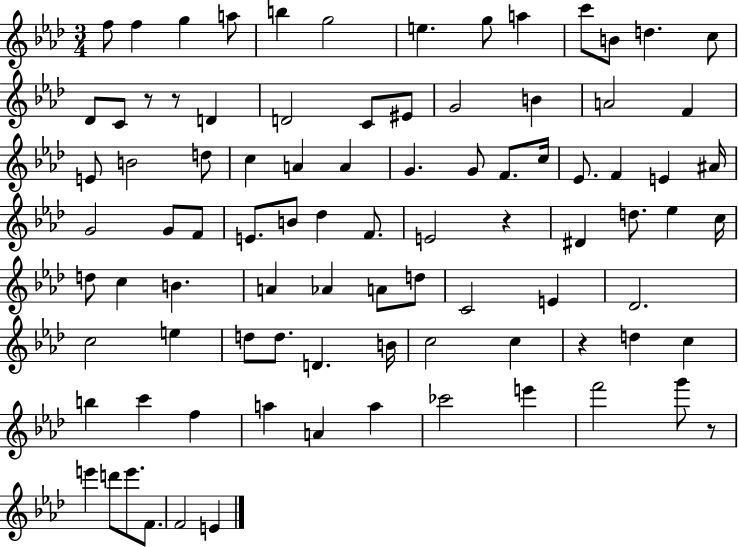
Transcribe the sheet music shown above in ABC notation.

X:1
T:
M:3/4
L:1/8
K:Ab
f f2 g2 =a | =b2 g4 | =e3 g =a2 | c' =B =d3 c |
D C z z =D2 | =D4 C ^E | G4 =B2 | =A4 F2 |
=E =B4 =d | c2 =A2 =A2 | G3 G F3/2 c/2 | E3/2 F2 =E2 ^A/2 |
G4 G F | =E3/2 =B d2 F3/2 | =E4 z2 | ^D2 =d3/2 e2 c/2 |
=d c2 =B3 | =A2 _A2 =A =d | C4 =E2 | D6 |
c4 =e2 | =d =d3/2 =D3 =B/2 | c4 c2 | z2 =d2 c2 |
=b2 c'2 f2 | =a2 =A2 =a2 | _c'4 =e'2 | f'4 g' z |
=e'2 =d' =e'3/2 F3/2 | F4 =E2 |]